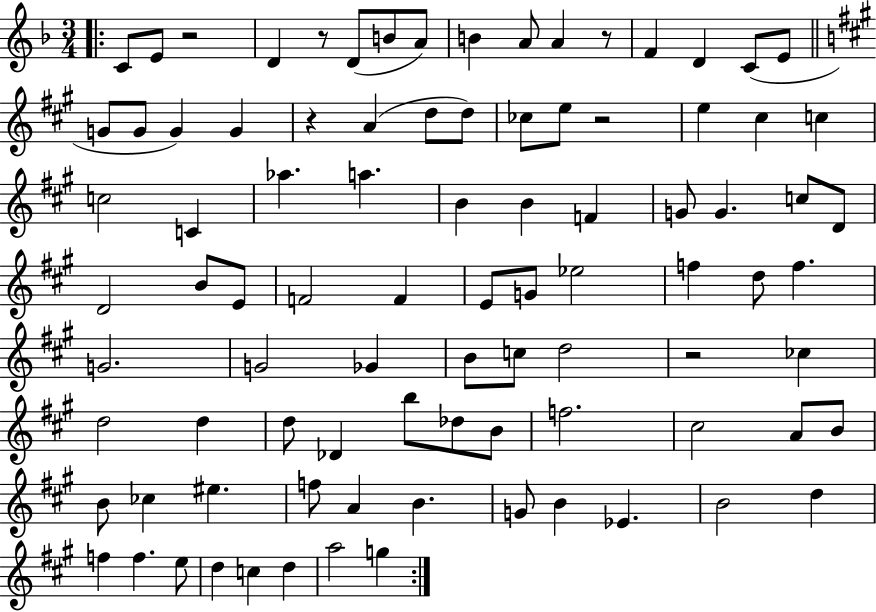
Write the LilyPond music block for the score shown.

{
  \clef treble
  \numericTimeSignature
  \time 3/4
  \key f \major
  \repeat volta 2 { \bar ".|:" c'8 e'8 r2 | d'4 r8 d'8( b'8 a'8) | b'4 a'8 a'4 r8 | f'4 d'4 c'8( e'8 | \break \bar "||" \break \key a \major g'8 g'8 g'4) g'4 | r4 a'4( d''8 d''8) | ces''8 e''8 r2 | e''4 cis''4 c''4 | \break c''2 c'4 | aes''4. a''4. | b'4 b'4 f'4 | g'8 g'4. c''8 d'8 | \break d'2 b'8 e'8 | f'2 f'4 | e'8 g'8 ees''2 | f''4 d''8 f''4. | \break g'2. | g'2 ges'4 | b'8 c''8 d''2 | r2 ces''4 | \break d''2 d''4 | d''8 des'4 b''8 des''8 b'8 | f''2. | cis''2 a'8 b'8 | \break b'8 ces''4 eis''4. | f''8 a'4 b'4. | g'8 b'4 ees'4. | b'2 d''4 | \break f''4 f''4. e''8 | d''4 c''4 d''4 | a''2 g''4 | }
}